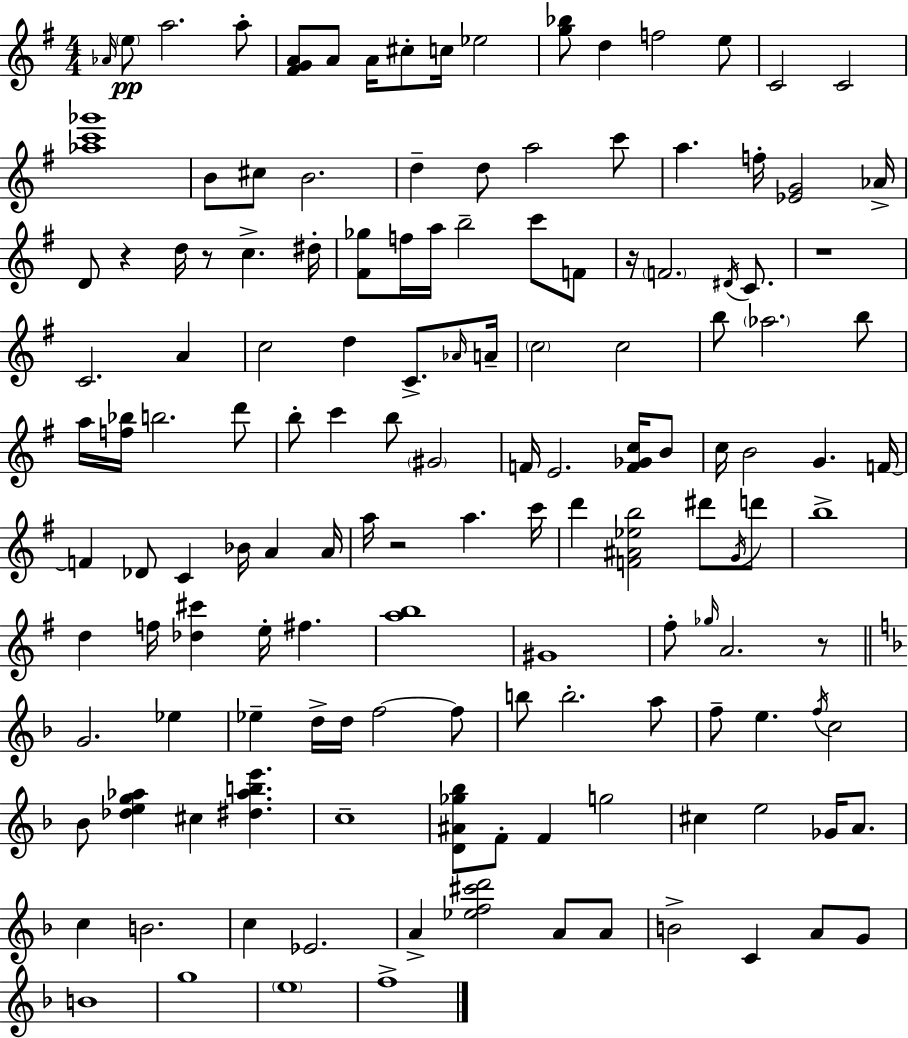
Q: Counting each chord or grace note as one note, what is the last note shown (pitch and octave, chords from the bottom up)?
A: F5